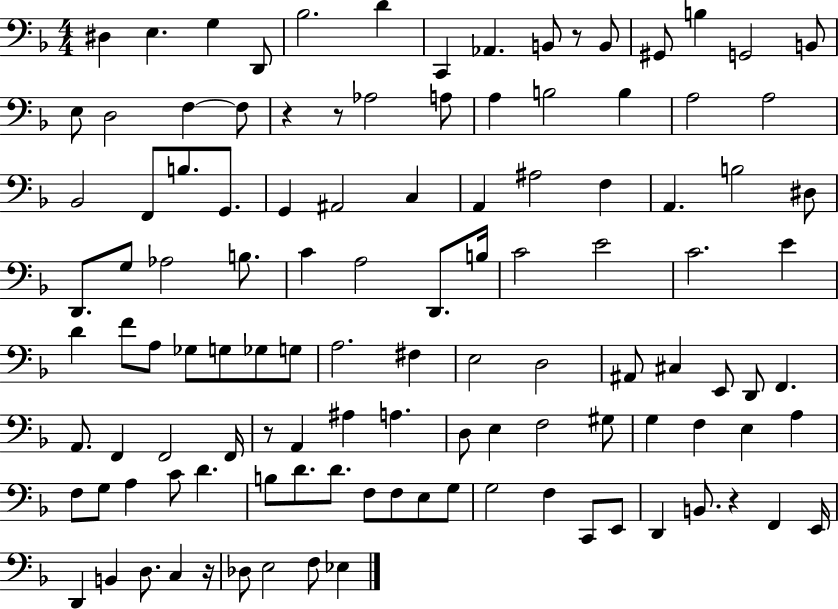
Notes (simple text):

D#3/q E3/q. G3/q D2/e Bb3/h. D4/q C2/q Ab2/q. B2/e R/e B2/e G#2/e B3/q G2/h B2/e E3/e D3/h F3/q F3/e R/q R/e Ab3/h A3/e A3/q B3/h B3/q A3/h A3/h Bb2/h F2/e B3/e. G2/e. G2/q A#2/h C3/q A2/q A#3/h F3/q A2/q. B3/h D#3/e D2/e. G3/e Ab3/h B3/e. C4/q A3/h D2/e. B3/s C4/h E4/h C4/h. E4/q D4/q F4/e A3/e Gb3/e G3/e Gb3/e G3/e A3/h. F#3/q E3/h D3/h A#2/e C#3/q E2/e D2/e F2/q. A2/e. F2/q F2/h F2/s R/e A2/q A#3/q A3/q. D3/e E3/q F3/h G#3/e G3/q F3/q E3/q A3/q F3/e G3/e A3/q C4/e D4/q. B3/e D4/e. D4/e. F3/e F3/e E3/e G3/e G3/h F3/q C2/e E2/e D2/q B2/e. R/q F2/q E2/s D2/q B2/q D3/e. C3/q R/s Db3/e E3/h F3/e Eb3/q